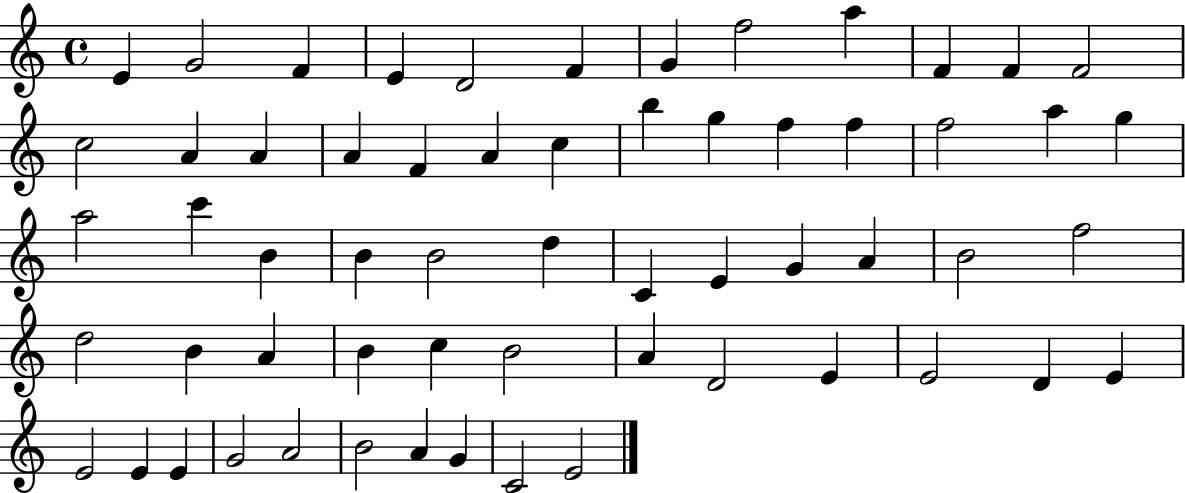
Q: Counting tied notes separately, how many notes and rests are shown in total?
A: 60